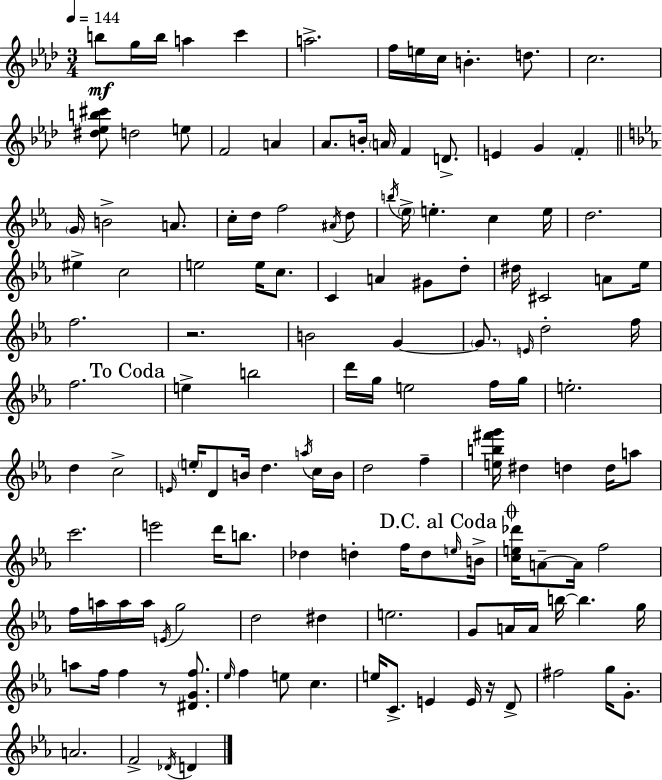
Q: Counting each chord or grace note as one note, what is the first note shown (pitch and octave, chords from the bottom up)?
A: B5